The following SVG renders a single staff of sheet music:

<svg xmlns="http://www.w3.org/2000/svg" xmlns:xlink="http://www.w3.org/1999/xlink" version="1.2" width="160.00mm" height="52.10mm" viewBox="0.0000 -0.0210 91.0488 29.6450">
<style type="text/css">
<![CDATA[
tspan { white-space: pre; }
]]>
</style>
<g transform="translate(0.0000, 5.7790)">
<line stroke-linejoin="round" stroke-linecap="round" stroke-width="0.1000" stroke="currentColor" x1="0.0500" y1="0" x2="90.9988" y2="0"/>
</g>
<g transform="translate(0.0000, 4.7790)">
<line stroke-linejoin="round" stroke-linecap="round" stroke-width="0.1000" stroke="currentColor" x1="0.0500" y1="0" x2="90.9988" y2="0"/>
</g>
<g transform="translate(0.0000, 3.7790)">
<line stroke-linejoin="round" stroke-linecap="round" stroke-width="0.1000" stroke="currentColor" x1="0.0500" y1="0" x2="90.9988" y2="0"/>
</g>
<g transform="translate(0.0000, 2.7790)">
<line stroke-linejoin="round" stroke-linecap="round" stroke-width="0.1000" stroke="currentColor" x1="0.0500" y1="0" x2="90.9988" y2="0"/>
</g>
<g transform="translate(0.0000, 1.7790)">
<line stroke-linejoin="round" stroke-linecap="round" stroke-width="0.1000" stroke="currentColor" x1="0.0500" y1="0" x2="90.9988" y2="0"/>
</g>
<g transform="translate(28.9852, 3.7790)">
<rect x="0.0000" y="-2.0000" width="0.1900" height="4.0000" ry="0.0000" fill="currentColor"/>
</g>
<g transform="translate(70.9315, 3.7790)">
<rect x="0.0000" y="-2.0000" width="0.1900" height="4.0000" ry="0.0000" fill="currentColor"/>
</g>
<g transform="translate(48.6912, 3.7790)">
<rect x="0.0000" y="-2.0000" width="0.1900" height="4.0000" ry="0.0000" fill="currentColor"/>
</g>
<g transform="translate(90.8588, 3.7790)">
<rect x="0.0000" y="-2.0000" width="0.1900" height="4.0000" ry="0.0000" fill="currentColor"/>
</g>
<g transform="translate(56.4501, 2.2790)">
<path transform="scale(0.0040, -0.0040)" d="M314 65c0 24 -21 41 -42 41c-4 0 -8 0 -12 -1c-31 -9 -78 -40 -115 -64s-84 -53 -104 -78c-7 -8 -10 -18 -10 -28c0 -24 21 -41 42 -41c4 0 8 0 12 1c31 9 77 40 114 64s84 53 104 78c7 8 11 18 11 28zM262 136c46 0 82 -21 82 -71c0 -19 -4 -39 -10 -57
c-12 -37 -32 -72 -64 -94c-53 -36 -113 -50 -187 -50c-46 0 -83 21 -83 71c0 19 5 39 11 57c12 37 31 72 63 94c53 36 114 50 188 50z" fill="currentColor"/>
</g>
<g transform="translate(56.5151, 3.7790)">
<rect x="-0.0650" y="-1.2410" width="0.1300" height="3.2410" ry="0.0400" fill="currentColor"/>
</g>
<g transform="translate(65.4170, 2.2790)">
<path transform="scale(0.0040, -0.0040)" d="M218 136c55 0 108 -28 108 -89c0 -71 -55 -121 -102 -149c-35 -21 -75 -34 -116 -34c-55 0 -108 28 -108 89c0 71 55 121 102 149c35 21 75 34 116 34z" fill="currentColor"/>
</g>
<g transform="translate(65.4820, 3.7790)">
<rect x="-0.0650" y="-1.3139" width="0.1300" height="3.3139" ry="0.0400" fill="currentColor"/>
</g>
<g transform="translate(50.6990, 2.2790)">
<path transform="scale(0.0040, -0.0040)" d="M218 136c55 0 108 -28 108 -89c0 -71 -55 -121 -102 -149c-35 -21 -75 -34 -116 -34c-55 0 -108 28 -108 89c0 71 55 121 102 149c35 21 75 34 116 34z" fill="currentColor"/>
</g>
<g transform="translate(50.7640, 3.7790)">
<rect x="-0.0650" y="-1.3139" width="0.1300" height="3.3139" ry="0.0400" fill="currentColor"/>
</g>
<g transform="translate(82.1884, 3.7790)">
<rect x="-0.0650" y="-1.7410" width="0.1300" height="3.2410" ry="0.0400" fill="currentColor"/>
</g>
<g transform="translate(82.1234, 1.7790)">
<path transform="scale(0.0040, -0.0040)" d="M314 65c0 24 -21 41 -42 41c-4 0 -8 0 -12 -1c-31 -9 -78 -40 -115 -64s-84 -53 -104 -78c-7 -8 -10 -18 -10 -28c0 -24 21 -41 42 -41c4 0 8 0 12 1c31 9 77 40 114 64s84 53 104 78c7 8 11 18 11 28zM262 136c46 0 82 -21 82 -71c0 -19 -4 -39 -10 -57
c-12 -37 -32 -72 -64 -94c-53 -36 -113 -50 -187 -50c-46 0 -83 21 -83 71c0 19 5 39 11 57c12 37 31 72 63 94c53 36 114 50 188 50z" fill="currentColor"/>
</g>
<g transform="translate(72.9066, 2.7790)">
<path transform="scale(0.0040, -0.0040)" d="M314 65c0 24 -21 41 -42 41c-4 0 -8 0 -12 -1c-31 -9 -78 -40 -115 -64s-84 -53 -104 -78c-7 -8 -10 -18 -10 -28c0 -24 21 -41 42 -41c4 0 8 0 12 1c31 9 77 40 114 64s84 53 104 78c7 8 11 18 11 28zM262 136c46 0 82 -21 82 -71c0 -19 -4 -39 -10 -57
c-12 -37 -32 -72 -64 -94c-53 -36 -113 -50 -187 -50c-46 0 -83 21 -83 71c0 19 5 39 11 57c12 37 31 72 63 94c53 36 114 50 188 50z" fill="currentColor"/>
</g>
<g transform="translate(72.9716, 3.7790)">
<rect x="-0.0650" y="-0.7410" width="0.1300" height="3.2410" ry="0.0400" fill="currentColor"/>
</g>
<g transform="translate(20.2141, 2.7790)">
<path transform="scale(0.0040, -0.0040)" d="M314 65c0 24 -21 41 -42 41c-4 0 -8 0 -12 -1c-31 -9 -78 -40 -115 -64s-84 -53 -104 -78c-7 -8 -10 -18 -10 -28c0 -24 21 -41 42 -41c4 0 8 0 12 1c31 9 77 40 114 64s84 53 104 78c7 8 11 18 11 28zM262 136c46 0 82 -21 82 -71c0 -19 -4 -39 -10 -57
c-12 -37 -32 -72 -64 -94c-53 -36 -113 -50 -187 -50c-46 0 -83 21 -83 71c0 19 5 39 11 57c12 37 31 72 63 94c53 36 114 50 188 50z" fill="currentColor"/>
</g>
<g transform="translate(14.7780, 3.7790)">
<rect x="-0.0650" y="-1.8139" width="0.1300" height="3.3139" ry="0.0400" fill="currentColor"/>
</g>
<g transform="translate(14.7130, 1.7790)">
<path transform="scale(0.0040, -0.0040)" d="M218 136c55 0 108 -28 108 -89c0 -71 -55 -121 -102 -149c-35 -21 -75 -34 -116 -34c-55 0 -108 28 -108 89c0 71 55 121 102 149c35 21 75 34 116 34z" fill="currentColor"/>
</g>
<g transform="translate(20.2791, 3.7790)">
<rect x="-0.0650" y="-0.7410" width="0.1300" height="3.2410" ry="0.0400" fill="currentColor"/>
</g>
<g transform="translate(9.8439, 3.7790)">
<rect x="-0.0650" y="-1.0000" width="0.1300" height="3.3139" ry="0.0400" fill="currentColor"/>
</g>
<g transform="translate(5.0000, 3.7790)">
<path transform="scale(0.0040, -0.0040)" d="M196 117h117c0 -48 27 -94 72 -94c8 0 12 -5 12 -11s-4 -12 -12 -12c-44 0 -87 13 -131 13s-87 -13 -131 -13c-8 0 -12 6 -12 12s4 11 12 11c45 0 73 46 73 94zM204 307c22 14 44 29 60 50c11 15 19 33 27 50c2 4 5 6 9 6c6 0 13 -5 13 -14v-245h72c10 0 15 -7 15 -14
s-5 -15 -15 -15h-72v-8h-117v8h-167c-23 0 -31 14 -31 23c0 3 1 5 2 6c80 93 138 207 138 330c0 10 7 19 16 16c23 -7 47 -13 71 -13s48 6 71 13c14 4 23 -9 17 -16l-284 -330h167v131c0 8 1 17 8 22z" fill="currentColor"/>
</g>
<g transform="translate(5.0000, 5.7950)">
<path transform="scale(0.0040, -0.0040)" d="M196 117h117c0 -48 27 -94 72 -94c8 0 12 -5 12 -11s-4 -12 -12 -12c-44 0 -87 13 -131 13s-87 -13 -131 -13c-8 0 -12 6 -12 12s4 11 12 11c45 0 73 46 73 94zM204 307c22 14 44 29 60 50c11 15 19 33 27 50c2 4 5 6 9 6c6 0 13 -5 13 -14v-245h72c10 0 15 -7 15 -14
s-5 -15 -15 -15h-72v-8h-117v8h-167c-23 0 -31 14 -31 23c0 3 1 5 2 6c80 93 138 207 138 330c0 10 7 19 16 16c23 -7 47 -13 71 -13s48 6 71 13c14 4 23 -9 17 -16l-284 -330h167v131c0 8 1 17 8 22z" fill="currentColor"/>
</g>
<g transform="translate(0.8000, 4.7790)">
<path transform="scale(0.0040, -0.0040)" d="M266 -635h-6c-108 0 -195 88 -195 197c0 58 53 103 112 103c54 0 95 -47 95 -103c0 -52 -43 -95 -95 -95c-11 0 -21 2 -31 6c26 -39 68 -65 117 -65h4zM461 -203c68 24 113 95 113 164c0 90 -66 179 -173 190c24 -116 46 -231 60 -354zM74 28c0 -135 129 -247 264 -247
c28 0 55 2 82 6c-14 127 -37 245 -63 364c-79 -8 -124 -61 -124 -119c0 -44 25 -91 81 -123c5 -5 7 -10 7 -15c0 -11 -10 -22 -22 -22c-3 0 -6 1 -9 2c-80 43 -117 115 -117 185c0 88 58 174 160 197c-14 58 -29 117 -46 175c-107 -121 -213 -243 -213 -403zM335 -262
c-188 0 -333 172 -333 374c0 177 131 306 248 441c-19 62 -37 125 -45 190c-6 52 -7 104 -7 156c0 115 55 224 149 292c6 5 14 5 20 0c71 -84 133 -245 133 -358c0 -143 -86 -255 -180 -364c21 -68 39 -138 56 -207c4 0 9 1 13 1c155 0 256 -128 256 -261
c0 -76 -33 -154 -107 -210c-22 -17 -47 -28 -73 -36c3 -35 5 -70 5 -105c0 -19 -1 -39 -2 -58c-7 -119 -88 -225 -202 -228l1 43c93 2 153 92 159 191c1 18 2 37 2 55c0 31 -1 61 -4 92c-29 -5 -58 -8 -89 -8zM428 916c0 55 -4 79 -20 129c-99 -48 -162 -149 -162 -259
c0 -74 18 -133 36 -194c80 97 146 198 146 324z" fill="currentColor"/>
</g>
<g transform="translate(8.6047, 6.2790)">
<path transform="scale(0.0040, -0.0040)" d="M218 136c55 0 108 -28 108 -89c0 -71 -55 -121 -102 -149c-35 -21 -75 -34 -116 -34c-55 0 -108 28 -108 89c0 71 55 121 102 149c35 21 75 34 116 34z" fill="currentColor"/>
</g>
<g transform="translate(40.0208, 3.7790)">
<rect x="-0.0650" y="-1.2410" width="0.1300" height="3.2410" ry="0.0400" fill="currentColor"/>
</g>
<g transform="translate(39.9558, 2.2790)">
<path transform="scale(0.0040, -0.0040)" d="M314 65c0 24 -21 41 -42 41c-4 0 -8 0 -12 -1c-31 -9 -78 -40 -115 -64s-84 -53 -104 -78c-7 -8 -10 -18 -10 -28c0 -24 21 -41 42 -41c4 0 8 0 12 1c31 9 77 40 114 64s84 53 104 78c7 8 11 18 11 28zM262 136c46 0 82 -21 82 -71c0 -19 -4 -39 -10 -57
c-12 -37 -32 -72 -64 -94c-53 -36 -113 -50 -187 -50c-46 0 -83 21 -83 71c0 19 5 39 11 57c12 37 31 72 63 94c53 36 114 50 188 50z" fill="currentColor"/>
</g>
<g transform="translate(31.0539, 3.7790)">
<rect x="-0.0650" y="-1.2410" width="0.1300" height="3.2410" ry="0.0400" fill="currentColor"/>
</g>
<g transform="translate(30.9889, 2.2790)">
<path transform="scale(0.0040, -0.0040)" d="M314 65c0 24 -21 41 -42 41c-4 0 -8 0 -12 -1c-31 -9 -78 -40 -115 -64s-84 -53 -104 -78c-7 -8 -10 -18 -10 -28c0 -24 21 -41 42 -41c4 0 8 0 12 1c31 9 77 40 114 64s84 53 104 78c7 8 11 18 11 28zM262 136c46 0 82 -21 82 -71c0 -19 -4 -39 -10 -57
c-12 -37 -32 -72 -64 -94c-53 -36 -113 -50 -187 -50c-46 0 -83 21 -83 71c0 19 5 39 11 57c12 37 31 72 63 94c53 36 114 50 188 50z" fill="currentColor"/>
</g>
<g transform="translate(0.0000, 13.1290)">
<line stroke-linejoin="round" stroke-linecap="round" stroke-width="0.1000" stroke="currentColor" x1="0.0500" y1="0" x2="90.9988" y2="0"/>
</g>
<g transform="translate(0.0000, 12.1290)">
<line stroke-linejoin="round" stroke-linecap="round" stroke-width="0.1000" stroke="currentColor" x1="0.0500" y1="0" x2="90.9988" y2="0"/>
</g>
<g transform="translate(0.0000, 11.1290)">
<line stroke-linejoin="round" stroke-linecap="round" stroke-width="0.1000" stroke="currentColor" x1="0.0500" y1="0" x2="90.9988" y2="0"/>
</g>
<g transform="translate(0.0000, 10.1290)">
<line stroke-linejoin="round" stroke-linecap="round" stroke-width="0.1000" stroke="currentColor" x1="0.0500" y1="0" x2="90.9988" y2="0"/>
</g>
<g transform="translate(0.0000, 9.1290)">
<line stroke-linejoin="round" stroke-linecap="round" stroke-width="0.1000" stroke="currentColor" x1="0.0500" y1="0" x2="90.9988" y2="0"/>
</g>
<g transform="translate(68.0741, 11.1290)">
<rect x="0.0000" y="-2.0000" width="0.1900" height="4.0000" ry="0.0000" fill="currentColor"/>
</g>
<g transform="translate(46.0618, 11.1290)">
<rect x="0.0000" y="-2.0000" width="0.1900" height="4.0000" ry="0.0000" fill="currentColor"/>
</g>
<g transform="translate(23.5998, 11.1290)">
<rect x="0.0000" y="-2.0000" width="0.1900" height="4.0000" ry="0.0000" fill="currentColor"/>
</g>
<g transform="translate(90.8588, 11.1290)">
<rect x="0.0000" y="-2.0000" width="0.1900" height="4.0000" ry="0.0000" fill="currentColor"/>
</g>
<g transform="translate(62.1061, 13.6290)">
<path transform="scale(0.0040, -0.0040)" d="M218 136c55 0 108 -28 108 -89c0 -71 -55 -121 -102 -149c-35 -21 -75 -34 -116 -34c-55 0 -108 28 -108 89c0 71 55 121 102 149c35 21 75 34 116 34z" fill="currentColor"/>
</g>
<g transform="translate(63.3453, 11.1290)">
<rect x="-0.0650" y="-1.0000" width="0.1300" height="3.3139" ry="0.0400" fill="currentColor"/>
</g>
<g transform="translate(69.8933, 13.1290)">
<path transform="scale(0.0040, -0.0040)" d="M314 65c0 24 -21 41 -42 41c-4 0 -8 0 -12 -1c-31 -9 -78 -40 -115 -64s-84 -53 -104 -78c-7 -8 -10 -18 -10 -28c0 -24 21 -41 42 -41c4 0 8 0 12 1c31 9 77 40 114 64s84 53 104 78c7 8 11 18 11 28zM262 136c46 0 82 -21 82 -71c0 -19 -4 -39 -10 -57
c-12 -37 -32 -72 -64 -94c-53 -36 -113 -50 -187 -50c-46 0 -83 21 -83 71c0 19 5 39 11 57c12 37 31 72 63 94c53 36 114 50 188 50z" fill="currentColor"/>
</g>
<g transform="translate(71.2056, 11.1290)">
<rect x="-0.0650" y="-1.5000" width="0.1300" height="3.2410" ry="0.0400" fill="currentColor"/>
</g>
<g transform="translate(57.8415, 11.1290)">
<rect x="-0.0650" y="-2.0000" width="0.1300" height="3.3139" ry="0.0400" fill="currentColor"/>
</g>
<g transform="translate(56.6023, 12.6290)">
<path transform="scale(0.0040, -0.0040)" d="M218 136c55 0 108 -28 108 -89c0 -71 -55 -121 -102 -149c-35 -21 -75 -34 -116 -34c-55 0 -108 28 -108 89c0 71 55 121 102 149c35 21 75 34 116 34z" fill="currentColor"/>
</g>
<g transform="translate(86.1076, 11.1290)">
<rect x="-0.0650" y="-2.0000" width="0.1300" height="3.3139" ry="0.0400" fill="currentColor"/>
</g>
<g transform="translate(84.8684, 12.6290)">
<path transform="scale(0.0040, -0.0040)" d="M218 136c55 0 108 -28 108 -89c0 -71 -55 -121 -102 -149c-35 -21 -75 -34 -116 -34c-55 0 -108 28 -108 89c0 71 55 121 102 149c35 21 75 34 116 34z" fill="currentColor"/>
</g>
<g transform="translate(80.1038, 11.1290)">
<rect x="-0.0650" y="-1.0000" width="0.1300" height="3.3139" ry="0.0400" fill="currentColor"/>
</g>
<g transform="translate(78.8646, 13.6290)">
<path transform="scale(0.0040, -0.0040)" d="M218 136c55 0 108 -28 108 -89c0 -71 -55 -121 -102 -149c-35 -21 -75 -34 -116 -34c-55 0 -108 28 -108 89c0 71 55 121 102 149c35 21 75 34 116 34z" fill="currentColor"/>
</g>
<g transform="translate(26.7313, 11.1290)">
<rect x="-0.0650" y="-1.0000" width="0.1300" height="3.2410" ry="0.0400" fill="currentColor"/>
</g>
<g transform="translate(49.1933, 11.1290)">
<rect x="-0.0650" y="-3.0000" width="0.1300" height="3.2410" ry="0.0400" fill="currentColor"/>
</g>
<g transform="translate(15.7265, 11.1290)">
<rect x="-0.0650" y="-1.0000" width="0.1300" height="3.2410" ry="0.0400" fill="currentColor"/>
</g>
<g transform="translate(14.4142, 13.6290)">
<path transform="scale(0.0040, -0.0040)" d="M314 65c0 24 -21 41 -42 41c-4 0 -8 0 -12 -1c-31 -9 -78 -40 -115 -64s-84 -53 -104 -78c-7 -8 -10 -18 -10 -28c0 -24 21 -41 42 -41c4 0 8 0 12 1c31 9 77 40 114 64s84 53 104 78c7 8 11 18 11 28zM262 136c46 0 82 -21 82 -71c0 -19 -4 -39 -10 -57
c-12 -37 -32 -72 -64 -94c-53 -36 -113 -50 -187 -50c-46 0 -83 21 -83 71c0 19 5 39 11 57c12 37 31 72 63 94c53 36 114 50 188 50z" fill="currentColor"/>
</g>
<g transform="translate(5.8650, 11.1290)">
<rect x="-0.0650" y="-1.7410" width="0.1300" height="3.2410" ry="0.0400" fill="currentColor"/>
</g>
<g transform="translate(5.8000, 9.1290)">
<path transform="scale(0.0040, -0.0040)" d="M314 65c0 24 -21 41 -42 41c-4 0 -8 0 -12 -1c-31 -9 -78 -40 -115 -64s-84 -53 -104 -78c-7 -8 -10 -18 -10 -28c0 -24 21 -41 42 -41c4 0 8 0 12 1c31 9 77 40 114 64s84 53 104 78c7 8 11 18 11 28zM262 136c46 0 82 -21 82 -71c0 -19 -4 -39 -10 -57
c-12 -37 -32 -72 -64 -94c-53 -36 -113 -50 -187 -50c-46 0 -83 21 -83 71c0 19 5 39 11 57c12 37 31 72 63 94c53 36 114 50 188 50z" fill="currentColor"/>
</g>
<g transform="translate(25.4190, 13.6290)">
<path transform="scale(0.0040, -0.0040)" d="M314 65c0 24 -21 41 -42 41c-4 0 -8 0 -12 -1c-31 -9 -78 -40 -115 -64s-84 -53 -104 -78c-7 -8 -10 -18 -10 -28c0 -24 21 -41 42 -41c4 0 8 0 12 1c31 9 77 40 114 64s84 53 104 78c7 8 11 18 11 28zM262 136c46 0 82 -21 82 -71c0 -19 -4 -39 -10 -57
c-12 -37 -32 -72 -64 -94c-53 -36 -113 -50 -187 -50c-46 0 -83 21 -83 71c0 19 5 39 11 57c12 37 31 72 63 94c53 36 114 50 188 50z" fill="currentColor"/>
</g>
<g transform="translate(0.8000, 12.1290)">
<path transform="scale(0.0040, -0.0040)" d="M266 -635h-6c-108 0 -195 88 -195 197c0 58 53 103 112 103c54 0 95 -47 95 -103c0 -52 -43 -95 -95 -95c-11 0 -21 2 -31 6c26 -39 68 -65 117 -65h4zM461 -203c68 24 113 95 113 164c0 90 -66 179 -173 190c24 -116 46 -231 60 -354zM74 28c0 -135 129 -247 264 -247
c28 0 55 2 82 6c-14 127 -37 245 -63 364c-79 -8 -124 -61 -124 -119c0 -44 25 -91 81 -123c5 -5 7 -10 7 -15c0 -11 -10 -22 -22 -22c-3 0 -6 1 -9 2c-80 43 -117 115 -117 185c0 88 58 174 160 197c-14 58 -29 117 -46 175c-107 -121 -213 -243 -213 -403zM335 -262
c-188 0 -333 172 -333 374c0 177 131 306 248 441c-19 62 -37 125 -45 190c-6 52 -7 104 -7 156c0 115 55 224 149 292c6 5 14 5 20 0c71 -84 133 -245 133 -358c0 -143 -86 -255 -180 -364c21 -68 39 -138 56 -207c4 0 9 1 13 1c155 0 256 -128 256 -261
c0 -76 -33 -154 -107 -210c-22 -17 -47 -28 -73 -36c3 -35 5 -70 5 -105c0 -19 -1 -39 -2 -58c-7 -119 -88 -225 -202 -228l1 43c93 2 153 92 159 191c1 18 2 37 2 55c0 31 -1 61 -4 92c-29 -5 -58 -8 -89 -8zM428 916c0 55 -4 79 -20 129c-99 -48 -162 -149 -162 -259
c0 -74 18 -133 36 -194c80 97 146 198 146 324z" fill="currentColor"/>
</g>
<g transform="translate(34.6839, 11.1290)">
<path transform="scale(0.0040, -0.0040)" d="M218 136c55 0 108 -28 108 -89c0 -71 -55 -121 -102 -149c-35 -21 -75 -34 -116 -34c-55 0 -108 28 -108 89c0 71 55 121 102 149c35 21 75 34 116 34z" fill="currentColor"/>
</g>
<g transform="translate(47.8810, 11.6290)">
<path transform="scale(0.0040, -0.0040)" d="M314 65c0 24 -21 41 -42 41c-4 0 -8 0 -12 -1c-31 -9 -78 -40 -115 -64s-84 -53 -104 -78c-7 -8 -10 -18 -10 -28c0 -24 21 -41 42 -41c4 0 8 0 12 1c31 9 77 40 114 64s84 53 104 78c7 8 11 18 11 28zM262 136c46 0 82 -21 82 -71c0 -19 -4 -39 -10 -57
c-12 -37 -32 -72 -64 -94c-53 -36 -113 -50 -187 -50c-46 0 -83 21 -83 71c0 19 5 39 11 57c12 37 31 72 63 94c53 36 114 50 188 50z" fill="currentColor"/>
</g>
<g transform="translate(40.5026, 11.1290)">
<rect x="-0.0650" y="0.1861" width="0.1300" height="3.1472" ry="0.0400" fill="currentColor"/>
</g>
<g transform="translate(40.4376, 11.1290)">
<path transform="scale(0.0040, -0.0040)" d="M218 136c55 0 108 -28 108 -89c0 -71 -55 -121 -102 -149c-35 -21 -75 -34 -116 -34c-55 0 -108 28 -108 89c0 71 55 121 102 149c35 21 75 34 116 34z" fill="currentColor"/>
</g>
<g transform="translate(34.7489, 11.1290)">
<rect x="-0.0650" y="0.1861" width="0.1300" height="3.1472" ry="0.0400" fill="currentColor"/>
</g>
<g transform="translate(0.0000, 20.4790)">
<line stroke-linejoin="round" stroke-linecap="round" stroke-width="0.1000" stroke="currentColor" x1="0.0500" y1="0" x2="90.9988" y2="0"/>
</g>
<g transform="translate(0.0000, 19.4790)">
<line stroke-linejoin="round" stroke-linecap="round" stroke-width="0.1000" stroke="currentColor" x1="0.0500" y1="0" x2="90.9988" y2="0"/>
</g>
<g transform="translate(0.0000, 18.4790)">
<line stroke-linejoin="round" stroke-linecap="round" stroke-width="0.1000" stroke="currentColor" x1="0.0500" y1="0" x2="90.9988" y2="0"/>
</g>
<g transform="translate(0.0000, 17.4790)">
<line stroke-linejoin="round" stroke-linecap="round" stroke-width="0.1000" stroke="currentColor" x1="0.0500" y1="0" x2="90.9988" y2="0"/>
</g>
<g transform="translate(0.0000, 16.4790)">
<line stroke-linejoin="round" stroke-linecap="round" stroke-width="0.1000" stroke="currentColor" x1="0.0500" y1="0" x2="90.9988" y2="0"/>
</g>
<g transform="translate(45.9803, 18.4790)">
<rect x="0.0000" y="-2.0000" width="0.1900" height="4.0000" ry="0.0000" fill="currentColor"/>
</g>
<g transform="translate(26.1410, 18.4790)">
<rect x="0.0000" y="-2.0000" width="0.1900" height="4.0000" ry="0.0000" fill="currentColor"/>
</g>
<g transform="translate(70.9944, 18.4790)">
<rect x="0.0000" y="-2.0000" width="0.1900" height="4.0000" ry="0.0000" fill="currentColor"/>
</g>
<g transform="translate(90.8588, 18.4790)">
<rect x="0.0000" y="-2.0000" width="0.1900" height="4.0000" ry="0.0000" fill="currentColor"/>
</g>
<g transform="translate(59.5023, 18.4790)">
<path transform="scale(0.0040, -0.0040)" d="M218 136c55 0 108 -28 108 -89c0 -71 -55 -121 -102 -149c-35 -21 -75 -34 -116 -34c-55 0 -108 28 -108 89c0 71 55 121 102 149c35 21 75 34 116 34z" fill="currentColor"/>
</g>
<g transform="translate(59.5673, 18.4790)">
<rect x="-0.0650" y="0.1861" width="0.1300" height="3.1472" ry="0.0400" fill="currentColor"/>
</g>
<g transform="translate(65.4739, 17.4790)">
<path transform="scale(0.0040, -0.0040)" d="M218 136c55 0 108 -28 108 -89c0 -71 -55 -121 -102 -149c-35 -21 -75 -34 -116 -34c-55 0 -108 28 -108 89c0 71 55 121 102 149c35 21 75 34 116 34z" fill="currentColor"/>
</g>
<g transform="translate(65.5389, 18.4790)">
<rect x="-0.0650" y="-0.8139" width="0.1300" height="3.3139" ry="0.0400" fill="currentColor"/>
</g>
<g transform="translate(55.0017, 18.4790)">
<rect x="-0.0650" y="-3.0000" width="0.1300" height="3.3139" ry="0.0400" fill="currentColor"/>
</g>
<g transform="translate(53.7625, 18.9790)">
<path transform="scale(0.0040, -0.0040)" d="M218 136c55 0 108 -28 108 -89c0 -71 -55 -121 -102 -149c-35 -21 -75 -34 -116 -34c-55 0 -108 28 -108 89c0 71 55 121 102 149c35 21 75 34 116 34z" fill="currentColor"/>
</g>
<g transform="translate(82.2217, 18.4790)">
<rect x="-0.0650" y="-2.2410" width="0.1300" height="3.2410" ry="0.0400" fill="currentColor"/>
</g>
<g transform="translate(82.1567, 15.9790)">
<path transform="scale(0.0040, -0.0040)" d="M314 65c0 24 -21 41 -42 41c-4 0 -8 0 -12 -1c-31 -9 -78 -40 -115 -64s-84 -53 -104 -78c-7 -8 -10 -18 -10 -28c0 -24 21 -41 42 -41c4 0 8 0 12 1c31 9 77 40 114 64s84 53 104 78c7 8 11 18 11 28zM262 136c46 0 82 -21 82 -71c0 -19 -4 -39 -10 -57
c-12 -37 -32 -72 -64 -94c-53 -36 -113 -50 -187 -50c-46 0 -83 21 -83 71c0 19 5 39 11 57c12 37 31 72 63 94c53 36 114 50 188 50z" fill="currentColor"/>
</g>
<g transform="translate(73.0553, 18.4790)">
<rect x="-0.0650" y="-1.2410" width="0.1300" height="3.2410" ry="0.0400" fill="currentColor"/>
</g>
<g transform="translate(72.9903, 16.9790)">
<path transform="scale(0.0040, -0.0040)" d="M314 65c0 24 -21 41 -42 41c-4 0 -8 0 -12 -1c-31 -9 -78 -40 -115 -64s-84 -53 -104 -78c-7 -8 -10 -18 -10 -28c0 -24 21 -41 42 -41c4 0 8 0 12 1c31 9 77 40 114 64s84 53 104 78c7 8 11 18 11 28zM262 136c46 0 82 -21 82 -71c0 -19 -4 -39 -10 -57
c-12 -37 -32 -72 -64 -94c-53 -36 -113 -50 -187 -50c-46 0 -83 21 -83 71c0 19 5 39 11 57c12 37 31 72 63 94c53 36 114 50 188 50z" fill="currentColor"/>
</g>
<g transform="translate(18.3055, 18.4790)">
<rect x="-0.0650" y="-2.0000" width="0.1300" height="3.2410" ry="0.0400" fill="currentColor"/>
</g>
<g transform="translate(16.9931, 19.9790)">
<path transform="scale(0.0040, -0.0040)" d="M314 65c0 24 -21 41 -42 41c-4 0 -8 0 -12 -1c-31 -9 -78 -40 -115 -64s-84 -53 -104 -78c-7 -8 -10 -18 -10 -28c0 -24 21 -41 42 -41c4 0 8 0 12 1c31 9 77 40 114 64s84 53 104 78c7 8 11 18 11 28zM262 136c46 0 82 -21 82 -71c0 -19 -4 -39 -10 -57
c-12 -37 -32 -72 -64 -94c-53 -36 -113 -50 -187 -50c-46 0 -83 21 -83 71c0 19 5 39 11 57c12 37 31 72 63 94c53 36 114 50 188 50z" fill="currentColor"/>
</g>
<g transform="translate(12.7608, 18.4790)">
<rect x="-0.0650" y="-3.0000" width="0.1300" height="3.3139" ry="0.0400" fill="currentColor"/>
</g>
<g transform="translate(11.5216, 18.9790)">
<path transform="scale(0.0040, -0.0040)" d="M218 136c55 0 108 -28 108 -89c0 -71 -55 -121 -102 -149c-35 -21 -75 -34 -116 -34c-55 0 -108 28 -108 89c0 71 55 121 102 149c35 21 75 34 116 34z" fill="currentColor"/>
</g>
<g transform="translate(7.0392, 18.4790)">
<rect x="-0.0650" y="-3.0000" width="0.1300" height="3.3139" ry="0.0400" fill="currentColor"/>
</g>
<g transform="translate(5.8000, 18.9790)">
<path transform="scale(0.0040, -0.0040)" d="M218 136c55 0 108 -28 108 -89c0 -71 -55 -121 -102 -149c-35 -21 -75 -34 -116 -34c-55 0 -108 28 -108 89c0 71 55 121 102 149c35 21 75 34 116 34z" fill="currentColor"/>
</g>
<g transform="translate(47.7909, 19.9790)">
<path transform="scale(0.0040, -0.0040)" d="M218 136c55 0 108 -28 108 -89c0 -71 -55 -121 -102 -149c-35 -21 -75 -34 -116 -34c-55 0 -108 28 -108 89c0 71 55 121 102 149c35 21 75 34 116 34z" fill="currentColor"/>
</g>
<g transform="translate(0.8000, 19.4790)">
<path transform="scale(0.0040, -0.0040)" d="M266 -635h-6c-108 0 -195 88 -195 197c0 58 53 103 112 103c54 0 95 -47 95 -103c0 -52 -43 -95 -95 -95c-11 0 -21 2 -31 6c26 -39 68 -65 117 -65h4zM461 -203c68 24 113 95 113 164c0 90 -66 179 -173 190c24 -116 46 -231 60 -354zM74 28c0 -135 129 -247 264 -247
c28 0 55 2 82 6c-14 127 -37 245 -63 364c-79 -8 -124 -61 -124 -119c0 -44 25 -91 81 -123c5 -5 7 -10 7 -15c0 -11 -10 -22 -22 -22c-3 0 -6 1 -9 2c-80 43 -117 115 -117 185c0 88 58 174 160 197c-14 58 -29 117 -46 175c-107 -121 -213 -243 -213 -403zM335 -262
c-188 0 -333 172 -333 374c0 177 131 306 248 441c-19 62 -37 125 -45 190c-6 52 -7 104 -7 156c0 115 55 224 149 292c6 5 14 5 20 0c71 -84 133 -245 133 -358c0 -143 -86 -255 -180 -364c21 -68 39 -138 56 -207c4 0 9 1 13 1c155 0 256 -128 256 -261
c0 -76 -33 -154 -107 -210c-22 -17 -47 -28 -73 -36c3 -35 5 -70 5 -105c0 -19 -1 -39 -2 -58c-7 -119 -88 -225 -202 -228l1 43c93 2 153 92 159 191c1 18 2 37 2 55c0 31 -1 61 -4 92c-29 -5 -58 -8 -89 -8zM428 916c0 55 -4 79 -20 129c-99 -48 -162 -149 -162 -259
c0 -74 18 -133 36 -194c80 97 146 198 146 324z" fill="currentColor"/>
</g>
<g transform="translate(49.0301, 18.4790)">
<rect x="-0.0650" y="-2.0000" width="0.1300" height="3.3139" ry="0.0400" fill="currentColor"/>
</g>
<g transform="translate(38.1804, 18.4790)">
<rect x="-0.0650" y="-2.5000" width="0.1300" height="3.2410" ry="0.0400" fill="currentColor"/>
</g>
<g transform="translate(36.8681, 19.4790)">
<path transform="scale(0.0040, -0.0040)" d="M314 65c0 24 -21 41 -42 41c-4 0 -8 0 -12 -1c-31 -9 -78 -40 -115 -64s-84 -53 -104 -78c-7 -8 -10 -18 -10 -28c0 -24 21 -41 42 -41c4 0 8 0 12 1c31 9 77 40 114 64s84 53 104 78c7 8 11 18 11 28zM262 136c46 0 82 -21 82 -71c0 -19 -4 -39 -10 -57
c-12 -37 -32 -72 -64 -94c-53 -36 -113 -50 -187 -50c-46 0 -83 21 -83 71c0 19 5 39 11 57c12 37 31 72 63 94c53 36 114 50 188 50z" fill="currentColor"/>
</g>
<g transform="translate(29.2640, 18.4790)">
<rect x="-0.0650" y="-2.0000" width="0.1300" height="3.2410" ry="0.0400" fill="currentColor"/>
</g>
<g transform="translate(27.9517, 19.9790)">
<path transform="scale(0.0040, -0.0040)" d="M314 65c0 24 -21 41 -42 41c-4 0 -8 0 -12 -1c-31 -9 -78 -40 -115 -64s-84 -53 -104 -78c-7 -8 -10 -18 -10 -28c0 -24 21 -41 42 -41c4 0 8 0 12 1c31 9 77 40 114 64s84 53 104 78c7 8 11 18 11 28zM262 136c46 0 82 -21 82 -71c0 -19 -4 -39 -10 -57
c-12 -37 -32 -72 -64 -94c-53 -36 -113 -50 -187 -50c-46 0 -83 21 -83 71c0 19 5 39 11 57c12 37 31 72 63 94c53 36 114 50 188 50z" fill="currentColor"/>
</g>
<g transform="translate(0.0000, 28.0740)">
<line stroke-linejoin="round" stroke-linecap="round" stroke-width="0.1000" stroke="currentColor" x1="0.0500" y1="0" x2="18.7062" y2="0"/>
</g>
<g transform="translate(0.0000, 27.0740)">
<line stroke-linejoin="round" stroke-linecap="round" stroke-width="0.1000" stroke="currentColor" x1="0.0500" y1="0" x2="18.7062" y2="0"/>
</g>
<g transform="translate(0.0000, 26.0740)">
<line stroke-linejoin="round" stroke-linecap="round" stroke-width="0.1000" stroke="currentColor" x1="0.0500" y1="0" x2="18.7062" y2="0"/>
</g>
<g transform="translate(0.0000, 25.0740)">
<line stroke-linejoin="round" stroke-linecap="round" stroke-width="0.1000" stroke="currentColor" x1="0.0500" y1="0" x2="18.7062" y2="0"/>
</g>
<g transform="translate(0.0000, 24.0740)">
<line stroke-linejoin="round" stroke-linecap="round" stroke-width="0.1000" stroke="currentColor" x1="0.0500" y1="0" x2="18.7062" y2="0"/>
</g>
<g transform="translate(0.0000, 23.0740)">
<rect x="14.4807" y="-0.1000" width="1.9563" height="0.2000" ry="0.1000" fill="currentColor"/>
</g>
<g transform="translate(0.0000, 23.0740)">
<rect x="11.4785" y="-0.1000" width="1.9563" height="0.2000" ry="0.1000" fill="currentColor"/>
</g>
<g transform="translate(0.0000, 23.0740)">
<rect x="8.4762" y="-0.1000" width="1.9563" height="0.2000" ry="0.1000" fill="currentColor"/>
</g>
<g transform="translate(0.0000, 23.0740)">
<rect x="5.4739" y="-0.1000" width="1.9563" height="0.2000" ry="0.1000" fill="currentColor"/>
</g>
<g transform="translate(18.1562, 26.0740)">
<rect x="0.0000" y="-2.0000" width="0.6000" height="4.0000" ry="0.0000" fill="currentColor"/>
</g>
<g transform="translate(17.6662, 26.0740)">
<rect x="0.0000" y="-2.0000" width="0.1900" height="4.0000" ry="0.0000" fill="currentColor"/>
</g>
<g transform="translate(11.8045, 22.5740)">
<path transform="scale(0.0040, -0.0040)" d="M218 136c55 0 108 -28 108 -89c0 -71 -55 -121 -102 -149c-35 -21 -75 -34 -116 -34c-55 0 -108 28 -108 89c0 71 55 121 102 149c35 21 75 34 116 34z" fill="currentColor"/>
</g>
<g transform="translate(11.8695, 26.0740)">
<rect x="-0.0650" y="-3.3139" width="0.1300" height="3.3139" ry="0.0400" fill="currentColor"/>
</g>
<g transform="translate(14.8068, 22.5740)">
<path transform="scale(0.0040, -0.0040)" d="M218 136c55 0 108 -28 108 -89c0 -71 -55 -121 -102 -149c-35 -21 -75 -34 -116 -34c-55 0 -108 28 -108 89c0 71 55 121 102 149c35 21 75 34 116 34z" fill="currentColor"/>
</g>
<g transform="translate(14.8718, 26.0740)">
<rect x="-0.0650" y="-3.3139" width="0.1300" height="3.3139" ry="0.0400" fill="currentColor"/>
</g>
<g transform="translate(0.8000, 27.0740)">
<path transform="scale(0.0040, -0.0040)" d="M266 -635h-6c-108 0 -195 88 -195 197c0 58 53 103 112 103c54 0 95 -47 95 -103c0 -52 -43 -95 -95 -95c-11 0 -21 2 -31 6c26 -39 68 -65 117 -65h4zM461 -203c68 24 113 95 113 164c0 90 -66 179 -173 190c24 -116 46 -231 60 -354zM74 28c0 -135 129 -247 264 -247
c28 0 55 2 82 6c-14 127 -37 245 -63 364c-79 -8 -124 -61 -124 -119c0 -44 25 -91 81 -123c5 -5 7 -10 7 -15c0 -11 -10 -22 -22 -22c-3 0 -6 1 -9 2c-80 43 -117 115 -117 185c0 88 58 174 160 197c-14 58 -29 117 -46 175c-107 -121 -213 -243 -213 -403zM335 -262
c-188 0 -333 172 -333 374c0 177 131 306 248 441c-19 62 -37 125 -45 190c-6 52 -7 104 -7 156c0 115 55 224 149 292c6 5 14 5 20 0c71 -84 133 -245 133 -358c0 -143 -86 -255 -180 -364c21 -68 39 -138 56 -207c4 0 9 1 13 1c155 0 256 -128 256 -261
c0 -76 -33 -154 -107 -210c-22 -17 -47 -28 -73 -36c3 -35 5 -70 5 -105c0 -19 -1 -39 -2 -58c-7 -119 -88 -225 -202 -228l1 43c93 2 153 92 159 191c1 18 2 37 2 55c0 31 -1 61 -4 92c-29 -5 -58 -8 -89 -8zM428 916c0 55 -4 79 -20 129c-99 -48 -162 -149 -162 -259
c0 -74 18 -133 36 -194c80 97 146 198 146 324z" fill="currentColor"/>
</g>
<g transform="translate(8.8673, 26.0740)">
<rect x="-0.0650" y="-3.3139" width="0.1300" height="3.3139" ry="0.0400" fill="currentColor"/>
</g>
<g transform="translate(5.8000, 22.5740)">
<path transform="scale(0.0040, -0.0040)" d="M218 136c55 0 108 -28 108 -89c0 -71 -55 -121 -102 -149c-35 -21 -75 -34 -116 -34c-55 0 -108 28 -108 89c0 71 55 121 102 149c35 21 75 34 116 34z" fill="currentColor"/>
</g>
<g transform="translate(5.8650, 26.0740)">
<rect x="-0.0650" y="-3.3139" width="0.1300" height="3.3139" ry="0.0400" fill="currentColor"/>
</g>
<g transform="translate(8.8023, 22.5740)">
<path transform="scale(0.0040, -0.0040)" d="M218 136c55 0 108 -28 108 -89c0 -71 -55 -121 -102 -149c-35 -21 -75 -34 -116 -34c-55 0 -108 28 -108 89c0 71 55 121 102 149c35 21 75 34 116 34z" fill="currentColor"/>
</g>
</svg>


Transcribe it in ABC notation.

X:1
T:
M:4/4
L:1/8
K:C
D2 f2 d4 | e4 e4 | e2 e4 e2 | d4 f4 |
f4 D4 | D4 B2 B2 | A4 F2 D2 | E4 D2 F2 |
A2 A2 F4 | F4 G4 | F2 A2 B2 d2 | e4 g4 |
b2 b2 b2 b2 |]